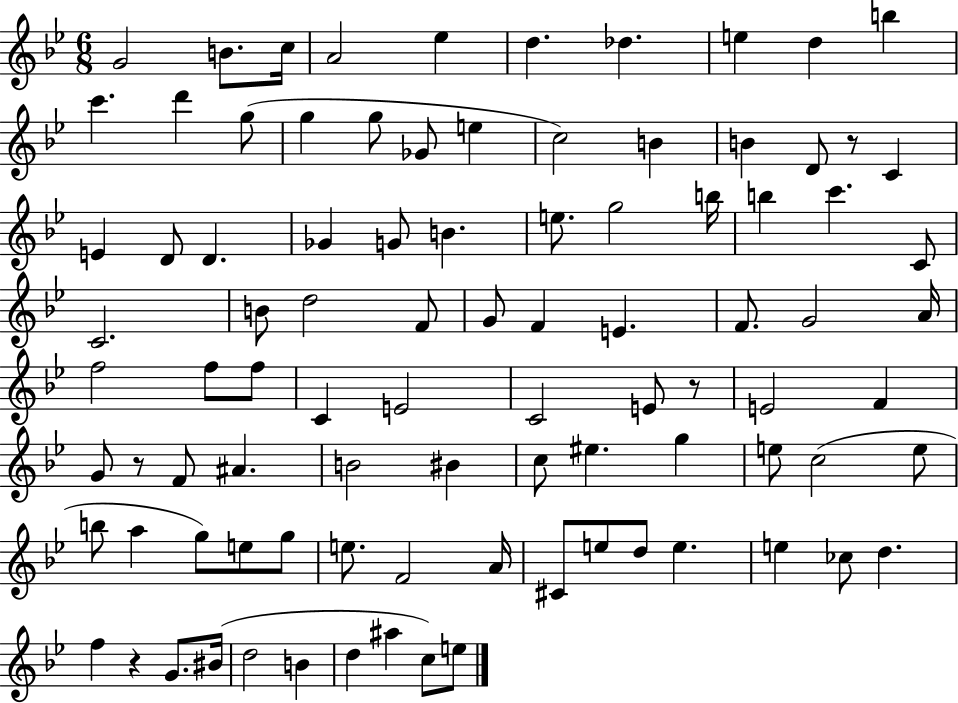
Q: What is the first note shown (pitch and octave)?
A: G4